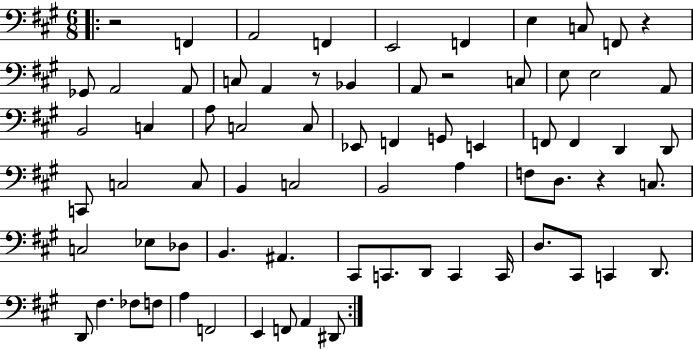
R/h F2/q A2/h F2/q E2/h F2/q E3/q C3/e F2/e R/q Gb2/e A2/h A2/e C3/e A2/q R/e Bb2/q A2/e R/h C3/e E3/e E3/h A2/e B2/h C3/q A3/e C3/h C3/e Eb2/e F2/q G2/e E2/q F2/e F2/q D2/q D2/e C2/e C3/h C3/e B2/q C3/h B2/h A3/q F3/e D3/e. R/q C3/e. C3/h Eb3/e Db3/e B2/q. A#2/q. C#2/e C2/e. D2/e C2/q C2/s D3/e. C#2/e C2/q D2/e. D2/e F#3/q. Fb3/e F3/e A3/q F2/h E2/q F2/e A2/q D#2/e